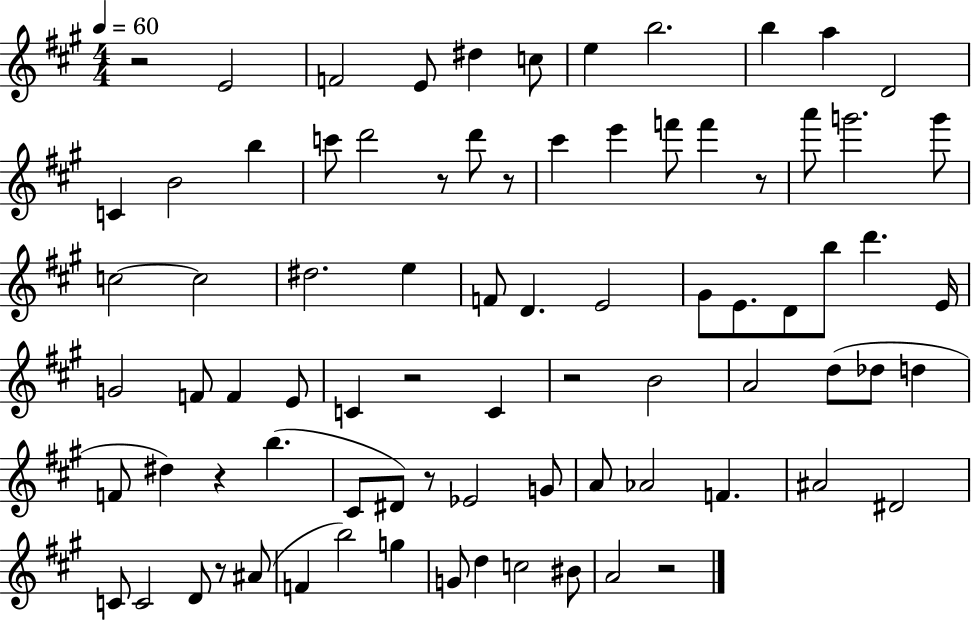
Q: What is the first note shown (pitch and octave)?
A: E4